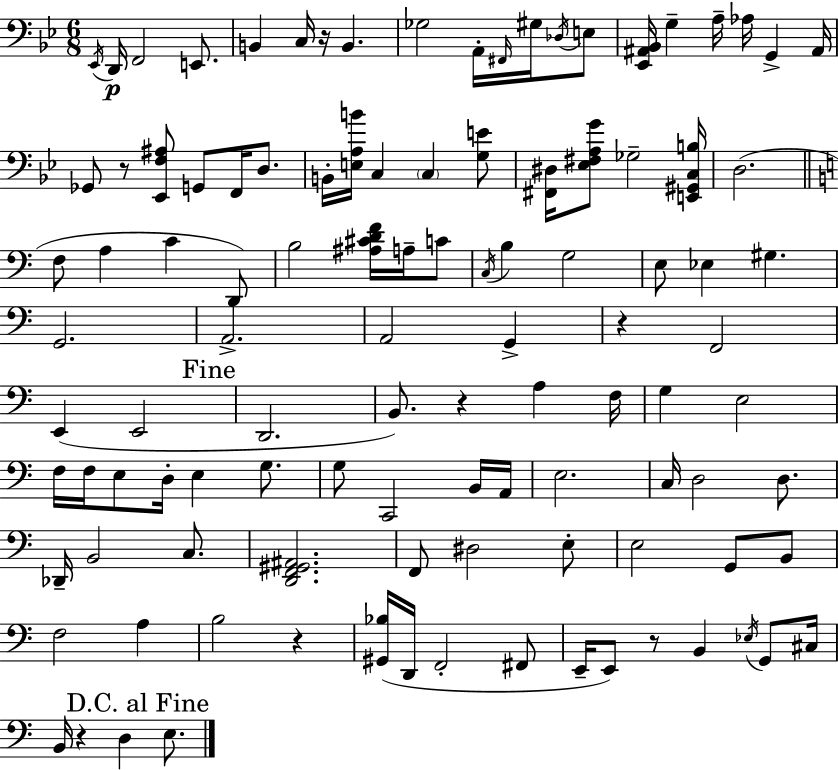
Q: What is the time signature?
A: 6/8